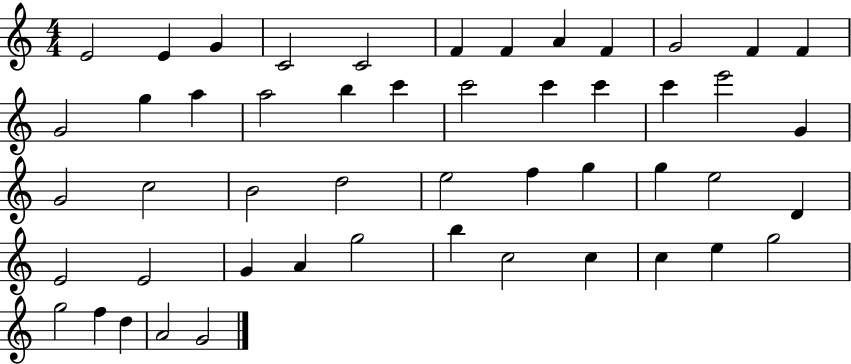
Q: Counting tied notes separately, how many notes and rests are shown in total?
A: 50